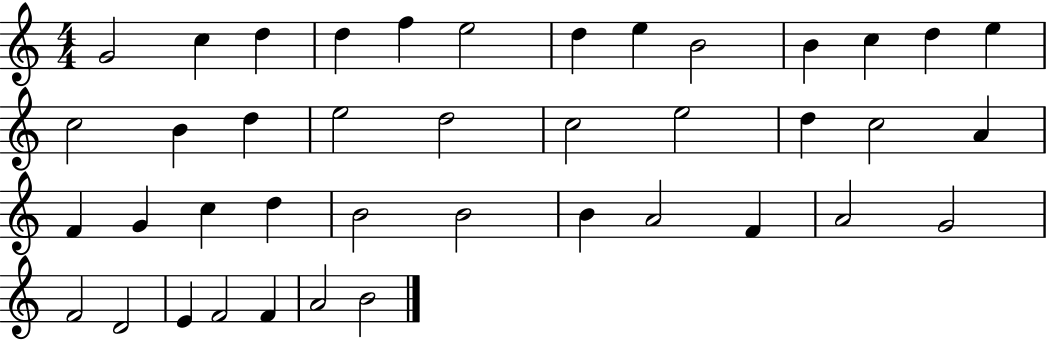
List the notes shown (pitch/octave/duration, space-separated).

G4/h C5/q D5/q D5/q F5/q E5/h D5/q E5/q B4/h B4/q C5/q D5/q E5/q C5/h B4/q D5/q E5/h D5/h C5/h E5/h D5/q C5/h A4/q F4/q G4/q C5/q D5/q B4/h B4/h B4/q A4/h F4/q A4/h G4/h F4/h D4/h E4/q F4/h F4/q A4/h B4/h